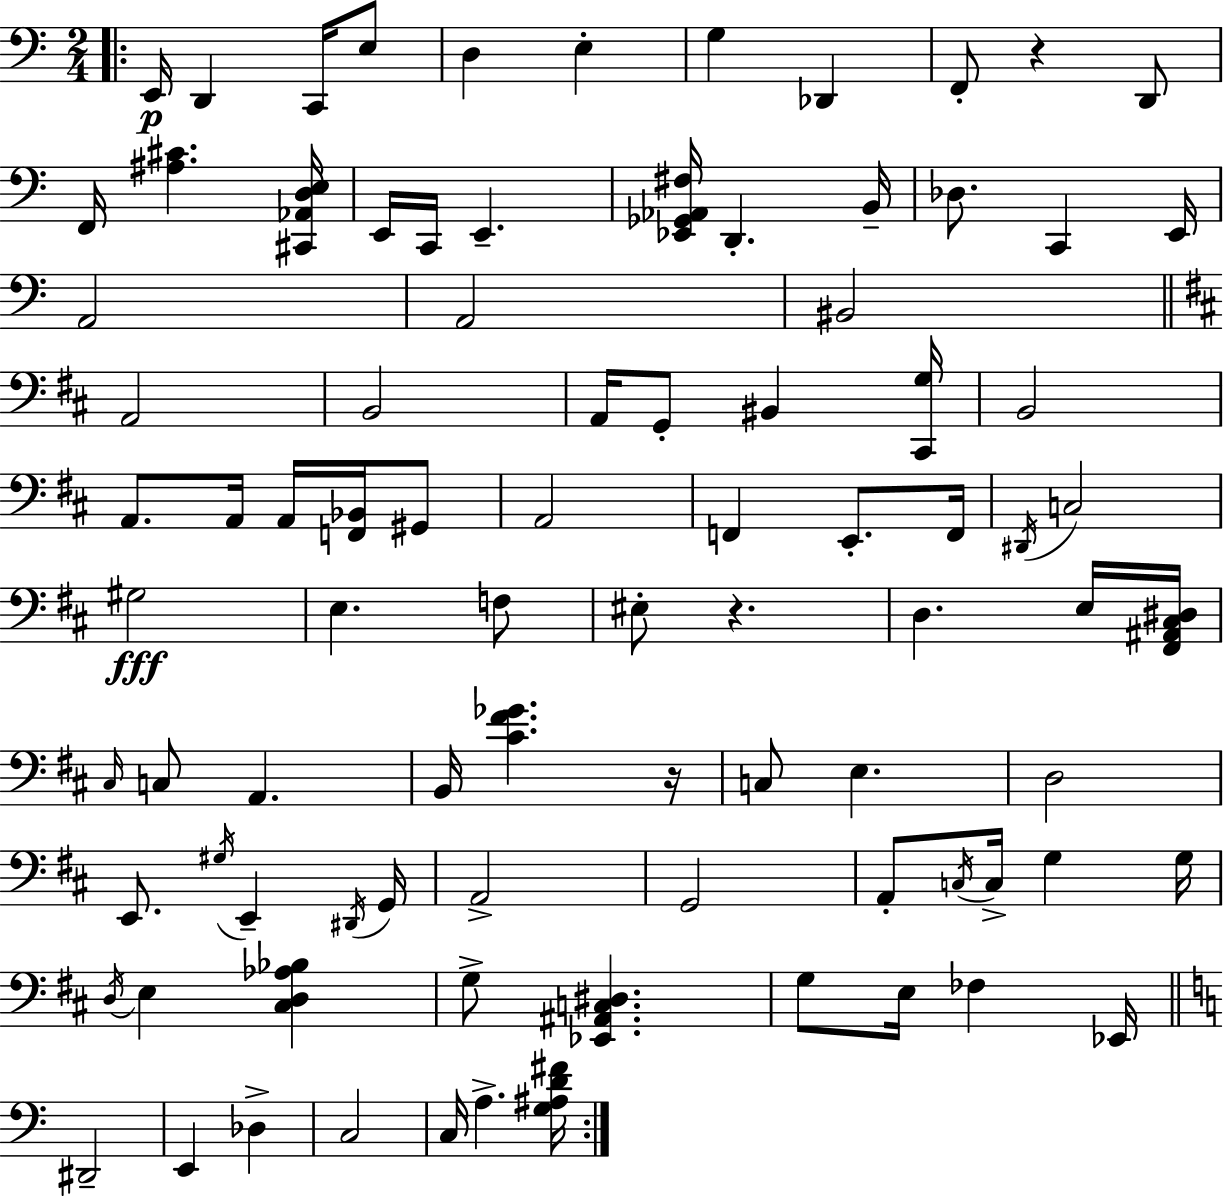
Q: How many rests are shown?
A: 3